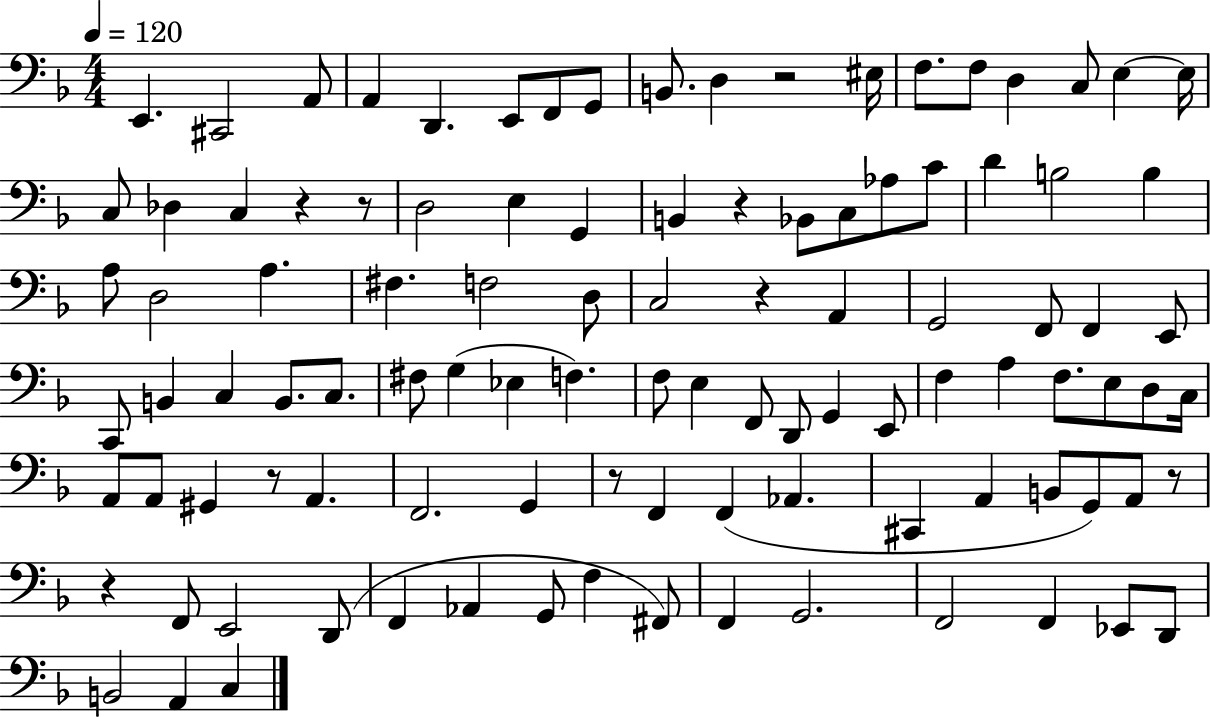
{
  \clef bass
  \numericTimeSignature
  \time 4/4
  \key f \major
  \tempo 4 = 120
  e,4. cis,2 a,8 | a,4 d,4. e,8 f,8 g,8 | b,8. d4 r2 eis16 | f8. f8 d4 c8 e4~ e16 | \break c8 des4 c4 r4 r8 | d2 e4 g,4 | b,4 r4 bes,8 c8 aes8 c'8 | d'4 b2 b4 | \break a8 d2 a4. | fis4. f2 d8 | c2 r4 a,4 | g,2 f,8 f,4 e,8 | \break c,8 b,4 c4 b,8. c8. | fis8 g4( ees4 f4.) | f8 e4 f,8 d,8 g,4 e,8 | f4 a4 f8. e8 d8 c16 | \break a,8 a,8 gis,4 r8 a,4. | f,2. g,4 | r8 f,4 f,4( aes,4. | cis,4 a,4 b,8 g,8) a,8 r8 | \break r4 f,8 e,2 d,8( | f,4 aes,4 g,8 f4 fis,8) | f,4 g,2. | f,2 f,4 ees,8 d,8 | \break b,2 a,4 c4 | \bar "|."
}